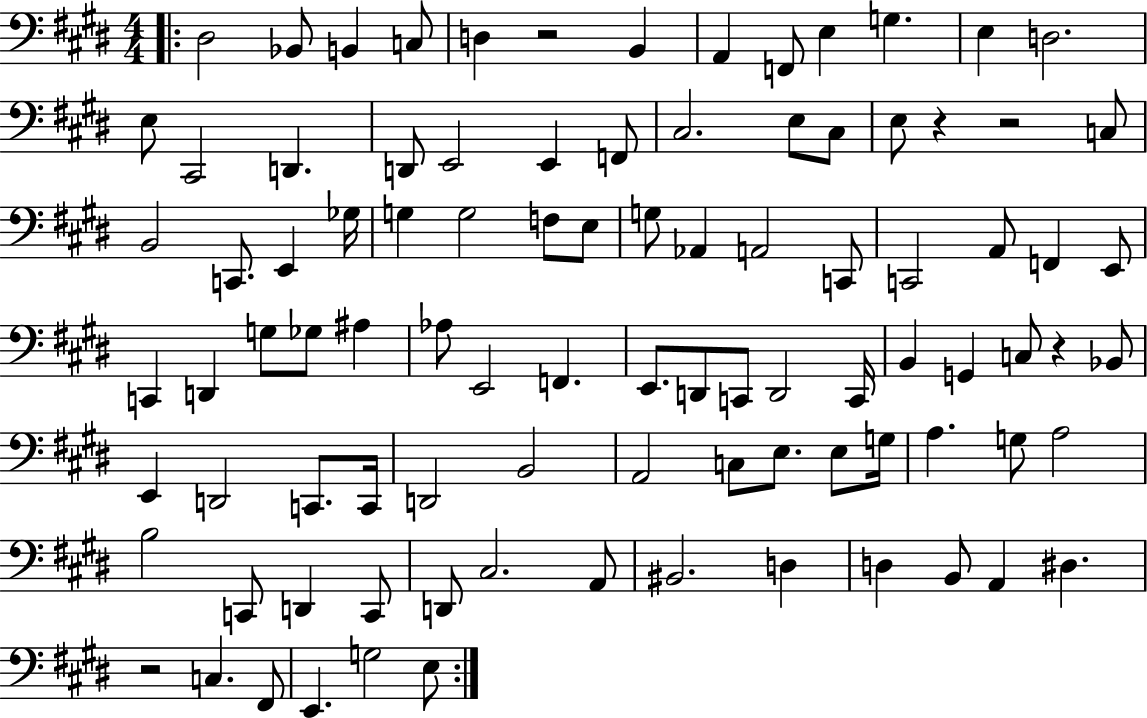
{
  \clef bass
  \numericTimeSignature
  \time 4/4
  \key e \major
  \repeat volta 2 { \bar ".|:" dis2 bes,8 b,4 c8 | d4 r2 b,4 | a,4 f,8 e4 g4. | e4 d2. | \break e8 cis,2 d,4. | d,8 e,2 e,4 f,8 | cis2. e8 cis8 | e8 r4 r2 c8 | \break b,2 c,8. e,4 ges16 | g4 g2 f8 e8 | g8 aes,4 a,2 c,8 | c,2 a,8 f,4 e,8 | \break c,4 d,4 g8 ges8 ais4 | aes8 e,2 f,4. | e,8. d,8 c,8 d,2 c,16 | b,4 g,4 c8 r4 bes,8 | \break e,4 d,2 c,8. c,16 | d,2 b,2 | a,2 c8 e8. e8 g16 | a4. g8 a2 | \break b2 c,8 d,4 c,8 | d,8 cis2. a,8 | bis,2. d4 | d4 b,8 a,4 dis4. | \break r2 c4. fis,8 | e,4. g2 e8 | }
}